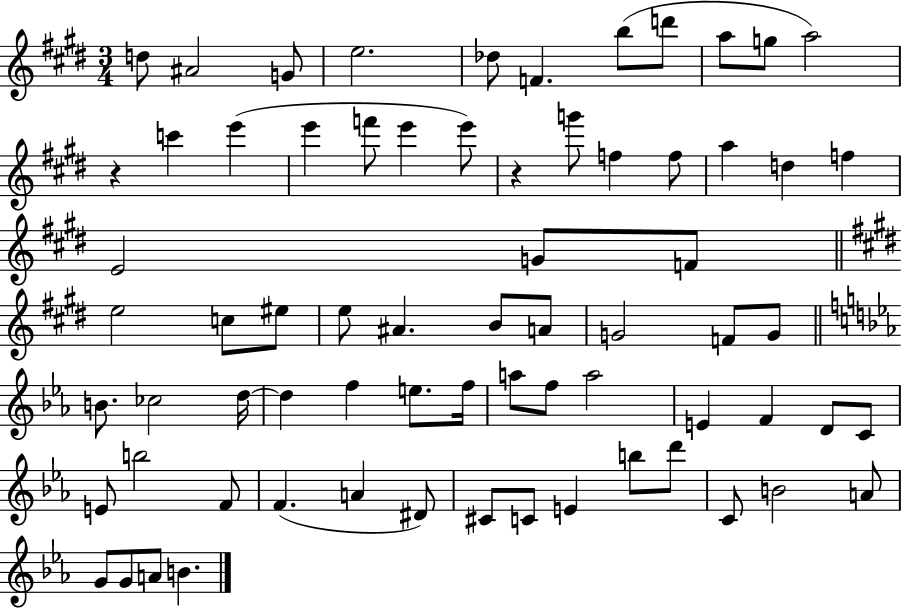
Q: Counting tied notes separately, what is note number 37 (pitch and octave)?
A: B4